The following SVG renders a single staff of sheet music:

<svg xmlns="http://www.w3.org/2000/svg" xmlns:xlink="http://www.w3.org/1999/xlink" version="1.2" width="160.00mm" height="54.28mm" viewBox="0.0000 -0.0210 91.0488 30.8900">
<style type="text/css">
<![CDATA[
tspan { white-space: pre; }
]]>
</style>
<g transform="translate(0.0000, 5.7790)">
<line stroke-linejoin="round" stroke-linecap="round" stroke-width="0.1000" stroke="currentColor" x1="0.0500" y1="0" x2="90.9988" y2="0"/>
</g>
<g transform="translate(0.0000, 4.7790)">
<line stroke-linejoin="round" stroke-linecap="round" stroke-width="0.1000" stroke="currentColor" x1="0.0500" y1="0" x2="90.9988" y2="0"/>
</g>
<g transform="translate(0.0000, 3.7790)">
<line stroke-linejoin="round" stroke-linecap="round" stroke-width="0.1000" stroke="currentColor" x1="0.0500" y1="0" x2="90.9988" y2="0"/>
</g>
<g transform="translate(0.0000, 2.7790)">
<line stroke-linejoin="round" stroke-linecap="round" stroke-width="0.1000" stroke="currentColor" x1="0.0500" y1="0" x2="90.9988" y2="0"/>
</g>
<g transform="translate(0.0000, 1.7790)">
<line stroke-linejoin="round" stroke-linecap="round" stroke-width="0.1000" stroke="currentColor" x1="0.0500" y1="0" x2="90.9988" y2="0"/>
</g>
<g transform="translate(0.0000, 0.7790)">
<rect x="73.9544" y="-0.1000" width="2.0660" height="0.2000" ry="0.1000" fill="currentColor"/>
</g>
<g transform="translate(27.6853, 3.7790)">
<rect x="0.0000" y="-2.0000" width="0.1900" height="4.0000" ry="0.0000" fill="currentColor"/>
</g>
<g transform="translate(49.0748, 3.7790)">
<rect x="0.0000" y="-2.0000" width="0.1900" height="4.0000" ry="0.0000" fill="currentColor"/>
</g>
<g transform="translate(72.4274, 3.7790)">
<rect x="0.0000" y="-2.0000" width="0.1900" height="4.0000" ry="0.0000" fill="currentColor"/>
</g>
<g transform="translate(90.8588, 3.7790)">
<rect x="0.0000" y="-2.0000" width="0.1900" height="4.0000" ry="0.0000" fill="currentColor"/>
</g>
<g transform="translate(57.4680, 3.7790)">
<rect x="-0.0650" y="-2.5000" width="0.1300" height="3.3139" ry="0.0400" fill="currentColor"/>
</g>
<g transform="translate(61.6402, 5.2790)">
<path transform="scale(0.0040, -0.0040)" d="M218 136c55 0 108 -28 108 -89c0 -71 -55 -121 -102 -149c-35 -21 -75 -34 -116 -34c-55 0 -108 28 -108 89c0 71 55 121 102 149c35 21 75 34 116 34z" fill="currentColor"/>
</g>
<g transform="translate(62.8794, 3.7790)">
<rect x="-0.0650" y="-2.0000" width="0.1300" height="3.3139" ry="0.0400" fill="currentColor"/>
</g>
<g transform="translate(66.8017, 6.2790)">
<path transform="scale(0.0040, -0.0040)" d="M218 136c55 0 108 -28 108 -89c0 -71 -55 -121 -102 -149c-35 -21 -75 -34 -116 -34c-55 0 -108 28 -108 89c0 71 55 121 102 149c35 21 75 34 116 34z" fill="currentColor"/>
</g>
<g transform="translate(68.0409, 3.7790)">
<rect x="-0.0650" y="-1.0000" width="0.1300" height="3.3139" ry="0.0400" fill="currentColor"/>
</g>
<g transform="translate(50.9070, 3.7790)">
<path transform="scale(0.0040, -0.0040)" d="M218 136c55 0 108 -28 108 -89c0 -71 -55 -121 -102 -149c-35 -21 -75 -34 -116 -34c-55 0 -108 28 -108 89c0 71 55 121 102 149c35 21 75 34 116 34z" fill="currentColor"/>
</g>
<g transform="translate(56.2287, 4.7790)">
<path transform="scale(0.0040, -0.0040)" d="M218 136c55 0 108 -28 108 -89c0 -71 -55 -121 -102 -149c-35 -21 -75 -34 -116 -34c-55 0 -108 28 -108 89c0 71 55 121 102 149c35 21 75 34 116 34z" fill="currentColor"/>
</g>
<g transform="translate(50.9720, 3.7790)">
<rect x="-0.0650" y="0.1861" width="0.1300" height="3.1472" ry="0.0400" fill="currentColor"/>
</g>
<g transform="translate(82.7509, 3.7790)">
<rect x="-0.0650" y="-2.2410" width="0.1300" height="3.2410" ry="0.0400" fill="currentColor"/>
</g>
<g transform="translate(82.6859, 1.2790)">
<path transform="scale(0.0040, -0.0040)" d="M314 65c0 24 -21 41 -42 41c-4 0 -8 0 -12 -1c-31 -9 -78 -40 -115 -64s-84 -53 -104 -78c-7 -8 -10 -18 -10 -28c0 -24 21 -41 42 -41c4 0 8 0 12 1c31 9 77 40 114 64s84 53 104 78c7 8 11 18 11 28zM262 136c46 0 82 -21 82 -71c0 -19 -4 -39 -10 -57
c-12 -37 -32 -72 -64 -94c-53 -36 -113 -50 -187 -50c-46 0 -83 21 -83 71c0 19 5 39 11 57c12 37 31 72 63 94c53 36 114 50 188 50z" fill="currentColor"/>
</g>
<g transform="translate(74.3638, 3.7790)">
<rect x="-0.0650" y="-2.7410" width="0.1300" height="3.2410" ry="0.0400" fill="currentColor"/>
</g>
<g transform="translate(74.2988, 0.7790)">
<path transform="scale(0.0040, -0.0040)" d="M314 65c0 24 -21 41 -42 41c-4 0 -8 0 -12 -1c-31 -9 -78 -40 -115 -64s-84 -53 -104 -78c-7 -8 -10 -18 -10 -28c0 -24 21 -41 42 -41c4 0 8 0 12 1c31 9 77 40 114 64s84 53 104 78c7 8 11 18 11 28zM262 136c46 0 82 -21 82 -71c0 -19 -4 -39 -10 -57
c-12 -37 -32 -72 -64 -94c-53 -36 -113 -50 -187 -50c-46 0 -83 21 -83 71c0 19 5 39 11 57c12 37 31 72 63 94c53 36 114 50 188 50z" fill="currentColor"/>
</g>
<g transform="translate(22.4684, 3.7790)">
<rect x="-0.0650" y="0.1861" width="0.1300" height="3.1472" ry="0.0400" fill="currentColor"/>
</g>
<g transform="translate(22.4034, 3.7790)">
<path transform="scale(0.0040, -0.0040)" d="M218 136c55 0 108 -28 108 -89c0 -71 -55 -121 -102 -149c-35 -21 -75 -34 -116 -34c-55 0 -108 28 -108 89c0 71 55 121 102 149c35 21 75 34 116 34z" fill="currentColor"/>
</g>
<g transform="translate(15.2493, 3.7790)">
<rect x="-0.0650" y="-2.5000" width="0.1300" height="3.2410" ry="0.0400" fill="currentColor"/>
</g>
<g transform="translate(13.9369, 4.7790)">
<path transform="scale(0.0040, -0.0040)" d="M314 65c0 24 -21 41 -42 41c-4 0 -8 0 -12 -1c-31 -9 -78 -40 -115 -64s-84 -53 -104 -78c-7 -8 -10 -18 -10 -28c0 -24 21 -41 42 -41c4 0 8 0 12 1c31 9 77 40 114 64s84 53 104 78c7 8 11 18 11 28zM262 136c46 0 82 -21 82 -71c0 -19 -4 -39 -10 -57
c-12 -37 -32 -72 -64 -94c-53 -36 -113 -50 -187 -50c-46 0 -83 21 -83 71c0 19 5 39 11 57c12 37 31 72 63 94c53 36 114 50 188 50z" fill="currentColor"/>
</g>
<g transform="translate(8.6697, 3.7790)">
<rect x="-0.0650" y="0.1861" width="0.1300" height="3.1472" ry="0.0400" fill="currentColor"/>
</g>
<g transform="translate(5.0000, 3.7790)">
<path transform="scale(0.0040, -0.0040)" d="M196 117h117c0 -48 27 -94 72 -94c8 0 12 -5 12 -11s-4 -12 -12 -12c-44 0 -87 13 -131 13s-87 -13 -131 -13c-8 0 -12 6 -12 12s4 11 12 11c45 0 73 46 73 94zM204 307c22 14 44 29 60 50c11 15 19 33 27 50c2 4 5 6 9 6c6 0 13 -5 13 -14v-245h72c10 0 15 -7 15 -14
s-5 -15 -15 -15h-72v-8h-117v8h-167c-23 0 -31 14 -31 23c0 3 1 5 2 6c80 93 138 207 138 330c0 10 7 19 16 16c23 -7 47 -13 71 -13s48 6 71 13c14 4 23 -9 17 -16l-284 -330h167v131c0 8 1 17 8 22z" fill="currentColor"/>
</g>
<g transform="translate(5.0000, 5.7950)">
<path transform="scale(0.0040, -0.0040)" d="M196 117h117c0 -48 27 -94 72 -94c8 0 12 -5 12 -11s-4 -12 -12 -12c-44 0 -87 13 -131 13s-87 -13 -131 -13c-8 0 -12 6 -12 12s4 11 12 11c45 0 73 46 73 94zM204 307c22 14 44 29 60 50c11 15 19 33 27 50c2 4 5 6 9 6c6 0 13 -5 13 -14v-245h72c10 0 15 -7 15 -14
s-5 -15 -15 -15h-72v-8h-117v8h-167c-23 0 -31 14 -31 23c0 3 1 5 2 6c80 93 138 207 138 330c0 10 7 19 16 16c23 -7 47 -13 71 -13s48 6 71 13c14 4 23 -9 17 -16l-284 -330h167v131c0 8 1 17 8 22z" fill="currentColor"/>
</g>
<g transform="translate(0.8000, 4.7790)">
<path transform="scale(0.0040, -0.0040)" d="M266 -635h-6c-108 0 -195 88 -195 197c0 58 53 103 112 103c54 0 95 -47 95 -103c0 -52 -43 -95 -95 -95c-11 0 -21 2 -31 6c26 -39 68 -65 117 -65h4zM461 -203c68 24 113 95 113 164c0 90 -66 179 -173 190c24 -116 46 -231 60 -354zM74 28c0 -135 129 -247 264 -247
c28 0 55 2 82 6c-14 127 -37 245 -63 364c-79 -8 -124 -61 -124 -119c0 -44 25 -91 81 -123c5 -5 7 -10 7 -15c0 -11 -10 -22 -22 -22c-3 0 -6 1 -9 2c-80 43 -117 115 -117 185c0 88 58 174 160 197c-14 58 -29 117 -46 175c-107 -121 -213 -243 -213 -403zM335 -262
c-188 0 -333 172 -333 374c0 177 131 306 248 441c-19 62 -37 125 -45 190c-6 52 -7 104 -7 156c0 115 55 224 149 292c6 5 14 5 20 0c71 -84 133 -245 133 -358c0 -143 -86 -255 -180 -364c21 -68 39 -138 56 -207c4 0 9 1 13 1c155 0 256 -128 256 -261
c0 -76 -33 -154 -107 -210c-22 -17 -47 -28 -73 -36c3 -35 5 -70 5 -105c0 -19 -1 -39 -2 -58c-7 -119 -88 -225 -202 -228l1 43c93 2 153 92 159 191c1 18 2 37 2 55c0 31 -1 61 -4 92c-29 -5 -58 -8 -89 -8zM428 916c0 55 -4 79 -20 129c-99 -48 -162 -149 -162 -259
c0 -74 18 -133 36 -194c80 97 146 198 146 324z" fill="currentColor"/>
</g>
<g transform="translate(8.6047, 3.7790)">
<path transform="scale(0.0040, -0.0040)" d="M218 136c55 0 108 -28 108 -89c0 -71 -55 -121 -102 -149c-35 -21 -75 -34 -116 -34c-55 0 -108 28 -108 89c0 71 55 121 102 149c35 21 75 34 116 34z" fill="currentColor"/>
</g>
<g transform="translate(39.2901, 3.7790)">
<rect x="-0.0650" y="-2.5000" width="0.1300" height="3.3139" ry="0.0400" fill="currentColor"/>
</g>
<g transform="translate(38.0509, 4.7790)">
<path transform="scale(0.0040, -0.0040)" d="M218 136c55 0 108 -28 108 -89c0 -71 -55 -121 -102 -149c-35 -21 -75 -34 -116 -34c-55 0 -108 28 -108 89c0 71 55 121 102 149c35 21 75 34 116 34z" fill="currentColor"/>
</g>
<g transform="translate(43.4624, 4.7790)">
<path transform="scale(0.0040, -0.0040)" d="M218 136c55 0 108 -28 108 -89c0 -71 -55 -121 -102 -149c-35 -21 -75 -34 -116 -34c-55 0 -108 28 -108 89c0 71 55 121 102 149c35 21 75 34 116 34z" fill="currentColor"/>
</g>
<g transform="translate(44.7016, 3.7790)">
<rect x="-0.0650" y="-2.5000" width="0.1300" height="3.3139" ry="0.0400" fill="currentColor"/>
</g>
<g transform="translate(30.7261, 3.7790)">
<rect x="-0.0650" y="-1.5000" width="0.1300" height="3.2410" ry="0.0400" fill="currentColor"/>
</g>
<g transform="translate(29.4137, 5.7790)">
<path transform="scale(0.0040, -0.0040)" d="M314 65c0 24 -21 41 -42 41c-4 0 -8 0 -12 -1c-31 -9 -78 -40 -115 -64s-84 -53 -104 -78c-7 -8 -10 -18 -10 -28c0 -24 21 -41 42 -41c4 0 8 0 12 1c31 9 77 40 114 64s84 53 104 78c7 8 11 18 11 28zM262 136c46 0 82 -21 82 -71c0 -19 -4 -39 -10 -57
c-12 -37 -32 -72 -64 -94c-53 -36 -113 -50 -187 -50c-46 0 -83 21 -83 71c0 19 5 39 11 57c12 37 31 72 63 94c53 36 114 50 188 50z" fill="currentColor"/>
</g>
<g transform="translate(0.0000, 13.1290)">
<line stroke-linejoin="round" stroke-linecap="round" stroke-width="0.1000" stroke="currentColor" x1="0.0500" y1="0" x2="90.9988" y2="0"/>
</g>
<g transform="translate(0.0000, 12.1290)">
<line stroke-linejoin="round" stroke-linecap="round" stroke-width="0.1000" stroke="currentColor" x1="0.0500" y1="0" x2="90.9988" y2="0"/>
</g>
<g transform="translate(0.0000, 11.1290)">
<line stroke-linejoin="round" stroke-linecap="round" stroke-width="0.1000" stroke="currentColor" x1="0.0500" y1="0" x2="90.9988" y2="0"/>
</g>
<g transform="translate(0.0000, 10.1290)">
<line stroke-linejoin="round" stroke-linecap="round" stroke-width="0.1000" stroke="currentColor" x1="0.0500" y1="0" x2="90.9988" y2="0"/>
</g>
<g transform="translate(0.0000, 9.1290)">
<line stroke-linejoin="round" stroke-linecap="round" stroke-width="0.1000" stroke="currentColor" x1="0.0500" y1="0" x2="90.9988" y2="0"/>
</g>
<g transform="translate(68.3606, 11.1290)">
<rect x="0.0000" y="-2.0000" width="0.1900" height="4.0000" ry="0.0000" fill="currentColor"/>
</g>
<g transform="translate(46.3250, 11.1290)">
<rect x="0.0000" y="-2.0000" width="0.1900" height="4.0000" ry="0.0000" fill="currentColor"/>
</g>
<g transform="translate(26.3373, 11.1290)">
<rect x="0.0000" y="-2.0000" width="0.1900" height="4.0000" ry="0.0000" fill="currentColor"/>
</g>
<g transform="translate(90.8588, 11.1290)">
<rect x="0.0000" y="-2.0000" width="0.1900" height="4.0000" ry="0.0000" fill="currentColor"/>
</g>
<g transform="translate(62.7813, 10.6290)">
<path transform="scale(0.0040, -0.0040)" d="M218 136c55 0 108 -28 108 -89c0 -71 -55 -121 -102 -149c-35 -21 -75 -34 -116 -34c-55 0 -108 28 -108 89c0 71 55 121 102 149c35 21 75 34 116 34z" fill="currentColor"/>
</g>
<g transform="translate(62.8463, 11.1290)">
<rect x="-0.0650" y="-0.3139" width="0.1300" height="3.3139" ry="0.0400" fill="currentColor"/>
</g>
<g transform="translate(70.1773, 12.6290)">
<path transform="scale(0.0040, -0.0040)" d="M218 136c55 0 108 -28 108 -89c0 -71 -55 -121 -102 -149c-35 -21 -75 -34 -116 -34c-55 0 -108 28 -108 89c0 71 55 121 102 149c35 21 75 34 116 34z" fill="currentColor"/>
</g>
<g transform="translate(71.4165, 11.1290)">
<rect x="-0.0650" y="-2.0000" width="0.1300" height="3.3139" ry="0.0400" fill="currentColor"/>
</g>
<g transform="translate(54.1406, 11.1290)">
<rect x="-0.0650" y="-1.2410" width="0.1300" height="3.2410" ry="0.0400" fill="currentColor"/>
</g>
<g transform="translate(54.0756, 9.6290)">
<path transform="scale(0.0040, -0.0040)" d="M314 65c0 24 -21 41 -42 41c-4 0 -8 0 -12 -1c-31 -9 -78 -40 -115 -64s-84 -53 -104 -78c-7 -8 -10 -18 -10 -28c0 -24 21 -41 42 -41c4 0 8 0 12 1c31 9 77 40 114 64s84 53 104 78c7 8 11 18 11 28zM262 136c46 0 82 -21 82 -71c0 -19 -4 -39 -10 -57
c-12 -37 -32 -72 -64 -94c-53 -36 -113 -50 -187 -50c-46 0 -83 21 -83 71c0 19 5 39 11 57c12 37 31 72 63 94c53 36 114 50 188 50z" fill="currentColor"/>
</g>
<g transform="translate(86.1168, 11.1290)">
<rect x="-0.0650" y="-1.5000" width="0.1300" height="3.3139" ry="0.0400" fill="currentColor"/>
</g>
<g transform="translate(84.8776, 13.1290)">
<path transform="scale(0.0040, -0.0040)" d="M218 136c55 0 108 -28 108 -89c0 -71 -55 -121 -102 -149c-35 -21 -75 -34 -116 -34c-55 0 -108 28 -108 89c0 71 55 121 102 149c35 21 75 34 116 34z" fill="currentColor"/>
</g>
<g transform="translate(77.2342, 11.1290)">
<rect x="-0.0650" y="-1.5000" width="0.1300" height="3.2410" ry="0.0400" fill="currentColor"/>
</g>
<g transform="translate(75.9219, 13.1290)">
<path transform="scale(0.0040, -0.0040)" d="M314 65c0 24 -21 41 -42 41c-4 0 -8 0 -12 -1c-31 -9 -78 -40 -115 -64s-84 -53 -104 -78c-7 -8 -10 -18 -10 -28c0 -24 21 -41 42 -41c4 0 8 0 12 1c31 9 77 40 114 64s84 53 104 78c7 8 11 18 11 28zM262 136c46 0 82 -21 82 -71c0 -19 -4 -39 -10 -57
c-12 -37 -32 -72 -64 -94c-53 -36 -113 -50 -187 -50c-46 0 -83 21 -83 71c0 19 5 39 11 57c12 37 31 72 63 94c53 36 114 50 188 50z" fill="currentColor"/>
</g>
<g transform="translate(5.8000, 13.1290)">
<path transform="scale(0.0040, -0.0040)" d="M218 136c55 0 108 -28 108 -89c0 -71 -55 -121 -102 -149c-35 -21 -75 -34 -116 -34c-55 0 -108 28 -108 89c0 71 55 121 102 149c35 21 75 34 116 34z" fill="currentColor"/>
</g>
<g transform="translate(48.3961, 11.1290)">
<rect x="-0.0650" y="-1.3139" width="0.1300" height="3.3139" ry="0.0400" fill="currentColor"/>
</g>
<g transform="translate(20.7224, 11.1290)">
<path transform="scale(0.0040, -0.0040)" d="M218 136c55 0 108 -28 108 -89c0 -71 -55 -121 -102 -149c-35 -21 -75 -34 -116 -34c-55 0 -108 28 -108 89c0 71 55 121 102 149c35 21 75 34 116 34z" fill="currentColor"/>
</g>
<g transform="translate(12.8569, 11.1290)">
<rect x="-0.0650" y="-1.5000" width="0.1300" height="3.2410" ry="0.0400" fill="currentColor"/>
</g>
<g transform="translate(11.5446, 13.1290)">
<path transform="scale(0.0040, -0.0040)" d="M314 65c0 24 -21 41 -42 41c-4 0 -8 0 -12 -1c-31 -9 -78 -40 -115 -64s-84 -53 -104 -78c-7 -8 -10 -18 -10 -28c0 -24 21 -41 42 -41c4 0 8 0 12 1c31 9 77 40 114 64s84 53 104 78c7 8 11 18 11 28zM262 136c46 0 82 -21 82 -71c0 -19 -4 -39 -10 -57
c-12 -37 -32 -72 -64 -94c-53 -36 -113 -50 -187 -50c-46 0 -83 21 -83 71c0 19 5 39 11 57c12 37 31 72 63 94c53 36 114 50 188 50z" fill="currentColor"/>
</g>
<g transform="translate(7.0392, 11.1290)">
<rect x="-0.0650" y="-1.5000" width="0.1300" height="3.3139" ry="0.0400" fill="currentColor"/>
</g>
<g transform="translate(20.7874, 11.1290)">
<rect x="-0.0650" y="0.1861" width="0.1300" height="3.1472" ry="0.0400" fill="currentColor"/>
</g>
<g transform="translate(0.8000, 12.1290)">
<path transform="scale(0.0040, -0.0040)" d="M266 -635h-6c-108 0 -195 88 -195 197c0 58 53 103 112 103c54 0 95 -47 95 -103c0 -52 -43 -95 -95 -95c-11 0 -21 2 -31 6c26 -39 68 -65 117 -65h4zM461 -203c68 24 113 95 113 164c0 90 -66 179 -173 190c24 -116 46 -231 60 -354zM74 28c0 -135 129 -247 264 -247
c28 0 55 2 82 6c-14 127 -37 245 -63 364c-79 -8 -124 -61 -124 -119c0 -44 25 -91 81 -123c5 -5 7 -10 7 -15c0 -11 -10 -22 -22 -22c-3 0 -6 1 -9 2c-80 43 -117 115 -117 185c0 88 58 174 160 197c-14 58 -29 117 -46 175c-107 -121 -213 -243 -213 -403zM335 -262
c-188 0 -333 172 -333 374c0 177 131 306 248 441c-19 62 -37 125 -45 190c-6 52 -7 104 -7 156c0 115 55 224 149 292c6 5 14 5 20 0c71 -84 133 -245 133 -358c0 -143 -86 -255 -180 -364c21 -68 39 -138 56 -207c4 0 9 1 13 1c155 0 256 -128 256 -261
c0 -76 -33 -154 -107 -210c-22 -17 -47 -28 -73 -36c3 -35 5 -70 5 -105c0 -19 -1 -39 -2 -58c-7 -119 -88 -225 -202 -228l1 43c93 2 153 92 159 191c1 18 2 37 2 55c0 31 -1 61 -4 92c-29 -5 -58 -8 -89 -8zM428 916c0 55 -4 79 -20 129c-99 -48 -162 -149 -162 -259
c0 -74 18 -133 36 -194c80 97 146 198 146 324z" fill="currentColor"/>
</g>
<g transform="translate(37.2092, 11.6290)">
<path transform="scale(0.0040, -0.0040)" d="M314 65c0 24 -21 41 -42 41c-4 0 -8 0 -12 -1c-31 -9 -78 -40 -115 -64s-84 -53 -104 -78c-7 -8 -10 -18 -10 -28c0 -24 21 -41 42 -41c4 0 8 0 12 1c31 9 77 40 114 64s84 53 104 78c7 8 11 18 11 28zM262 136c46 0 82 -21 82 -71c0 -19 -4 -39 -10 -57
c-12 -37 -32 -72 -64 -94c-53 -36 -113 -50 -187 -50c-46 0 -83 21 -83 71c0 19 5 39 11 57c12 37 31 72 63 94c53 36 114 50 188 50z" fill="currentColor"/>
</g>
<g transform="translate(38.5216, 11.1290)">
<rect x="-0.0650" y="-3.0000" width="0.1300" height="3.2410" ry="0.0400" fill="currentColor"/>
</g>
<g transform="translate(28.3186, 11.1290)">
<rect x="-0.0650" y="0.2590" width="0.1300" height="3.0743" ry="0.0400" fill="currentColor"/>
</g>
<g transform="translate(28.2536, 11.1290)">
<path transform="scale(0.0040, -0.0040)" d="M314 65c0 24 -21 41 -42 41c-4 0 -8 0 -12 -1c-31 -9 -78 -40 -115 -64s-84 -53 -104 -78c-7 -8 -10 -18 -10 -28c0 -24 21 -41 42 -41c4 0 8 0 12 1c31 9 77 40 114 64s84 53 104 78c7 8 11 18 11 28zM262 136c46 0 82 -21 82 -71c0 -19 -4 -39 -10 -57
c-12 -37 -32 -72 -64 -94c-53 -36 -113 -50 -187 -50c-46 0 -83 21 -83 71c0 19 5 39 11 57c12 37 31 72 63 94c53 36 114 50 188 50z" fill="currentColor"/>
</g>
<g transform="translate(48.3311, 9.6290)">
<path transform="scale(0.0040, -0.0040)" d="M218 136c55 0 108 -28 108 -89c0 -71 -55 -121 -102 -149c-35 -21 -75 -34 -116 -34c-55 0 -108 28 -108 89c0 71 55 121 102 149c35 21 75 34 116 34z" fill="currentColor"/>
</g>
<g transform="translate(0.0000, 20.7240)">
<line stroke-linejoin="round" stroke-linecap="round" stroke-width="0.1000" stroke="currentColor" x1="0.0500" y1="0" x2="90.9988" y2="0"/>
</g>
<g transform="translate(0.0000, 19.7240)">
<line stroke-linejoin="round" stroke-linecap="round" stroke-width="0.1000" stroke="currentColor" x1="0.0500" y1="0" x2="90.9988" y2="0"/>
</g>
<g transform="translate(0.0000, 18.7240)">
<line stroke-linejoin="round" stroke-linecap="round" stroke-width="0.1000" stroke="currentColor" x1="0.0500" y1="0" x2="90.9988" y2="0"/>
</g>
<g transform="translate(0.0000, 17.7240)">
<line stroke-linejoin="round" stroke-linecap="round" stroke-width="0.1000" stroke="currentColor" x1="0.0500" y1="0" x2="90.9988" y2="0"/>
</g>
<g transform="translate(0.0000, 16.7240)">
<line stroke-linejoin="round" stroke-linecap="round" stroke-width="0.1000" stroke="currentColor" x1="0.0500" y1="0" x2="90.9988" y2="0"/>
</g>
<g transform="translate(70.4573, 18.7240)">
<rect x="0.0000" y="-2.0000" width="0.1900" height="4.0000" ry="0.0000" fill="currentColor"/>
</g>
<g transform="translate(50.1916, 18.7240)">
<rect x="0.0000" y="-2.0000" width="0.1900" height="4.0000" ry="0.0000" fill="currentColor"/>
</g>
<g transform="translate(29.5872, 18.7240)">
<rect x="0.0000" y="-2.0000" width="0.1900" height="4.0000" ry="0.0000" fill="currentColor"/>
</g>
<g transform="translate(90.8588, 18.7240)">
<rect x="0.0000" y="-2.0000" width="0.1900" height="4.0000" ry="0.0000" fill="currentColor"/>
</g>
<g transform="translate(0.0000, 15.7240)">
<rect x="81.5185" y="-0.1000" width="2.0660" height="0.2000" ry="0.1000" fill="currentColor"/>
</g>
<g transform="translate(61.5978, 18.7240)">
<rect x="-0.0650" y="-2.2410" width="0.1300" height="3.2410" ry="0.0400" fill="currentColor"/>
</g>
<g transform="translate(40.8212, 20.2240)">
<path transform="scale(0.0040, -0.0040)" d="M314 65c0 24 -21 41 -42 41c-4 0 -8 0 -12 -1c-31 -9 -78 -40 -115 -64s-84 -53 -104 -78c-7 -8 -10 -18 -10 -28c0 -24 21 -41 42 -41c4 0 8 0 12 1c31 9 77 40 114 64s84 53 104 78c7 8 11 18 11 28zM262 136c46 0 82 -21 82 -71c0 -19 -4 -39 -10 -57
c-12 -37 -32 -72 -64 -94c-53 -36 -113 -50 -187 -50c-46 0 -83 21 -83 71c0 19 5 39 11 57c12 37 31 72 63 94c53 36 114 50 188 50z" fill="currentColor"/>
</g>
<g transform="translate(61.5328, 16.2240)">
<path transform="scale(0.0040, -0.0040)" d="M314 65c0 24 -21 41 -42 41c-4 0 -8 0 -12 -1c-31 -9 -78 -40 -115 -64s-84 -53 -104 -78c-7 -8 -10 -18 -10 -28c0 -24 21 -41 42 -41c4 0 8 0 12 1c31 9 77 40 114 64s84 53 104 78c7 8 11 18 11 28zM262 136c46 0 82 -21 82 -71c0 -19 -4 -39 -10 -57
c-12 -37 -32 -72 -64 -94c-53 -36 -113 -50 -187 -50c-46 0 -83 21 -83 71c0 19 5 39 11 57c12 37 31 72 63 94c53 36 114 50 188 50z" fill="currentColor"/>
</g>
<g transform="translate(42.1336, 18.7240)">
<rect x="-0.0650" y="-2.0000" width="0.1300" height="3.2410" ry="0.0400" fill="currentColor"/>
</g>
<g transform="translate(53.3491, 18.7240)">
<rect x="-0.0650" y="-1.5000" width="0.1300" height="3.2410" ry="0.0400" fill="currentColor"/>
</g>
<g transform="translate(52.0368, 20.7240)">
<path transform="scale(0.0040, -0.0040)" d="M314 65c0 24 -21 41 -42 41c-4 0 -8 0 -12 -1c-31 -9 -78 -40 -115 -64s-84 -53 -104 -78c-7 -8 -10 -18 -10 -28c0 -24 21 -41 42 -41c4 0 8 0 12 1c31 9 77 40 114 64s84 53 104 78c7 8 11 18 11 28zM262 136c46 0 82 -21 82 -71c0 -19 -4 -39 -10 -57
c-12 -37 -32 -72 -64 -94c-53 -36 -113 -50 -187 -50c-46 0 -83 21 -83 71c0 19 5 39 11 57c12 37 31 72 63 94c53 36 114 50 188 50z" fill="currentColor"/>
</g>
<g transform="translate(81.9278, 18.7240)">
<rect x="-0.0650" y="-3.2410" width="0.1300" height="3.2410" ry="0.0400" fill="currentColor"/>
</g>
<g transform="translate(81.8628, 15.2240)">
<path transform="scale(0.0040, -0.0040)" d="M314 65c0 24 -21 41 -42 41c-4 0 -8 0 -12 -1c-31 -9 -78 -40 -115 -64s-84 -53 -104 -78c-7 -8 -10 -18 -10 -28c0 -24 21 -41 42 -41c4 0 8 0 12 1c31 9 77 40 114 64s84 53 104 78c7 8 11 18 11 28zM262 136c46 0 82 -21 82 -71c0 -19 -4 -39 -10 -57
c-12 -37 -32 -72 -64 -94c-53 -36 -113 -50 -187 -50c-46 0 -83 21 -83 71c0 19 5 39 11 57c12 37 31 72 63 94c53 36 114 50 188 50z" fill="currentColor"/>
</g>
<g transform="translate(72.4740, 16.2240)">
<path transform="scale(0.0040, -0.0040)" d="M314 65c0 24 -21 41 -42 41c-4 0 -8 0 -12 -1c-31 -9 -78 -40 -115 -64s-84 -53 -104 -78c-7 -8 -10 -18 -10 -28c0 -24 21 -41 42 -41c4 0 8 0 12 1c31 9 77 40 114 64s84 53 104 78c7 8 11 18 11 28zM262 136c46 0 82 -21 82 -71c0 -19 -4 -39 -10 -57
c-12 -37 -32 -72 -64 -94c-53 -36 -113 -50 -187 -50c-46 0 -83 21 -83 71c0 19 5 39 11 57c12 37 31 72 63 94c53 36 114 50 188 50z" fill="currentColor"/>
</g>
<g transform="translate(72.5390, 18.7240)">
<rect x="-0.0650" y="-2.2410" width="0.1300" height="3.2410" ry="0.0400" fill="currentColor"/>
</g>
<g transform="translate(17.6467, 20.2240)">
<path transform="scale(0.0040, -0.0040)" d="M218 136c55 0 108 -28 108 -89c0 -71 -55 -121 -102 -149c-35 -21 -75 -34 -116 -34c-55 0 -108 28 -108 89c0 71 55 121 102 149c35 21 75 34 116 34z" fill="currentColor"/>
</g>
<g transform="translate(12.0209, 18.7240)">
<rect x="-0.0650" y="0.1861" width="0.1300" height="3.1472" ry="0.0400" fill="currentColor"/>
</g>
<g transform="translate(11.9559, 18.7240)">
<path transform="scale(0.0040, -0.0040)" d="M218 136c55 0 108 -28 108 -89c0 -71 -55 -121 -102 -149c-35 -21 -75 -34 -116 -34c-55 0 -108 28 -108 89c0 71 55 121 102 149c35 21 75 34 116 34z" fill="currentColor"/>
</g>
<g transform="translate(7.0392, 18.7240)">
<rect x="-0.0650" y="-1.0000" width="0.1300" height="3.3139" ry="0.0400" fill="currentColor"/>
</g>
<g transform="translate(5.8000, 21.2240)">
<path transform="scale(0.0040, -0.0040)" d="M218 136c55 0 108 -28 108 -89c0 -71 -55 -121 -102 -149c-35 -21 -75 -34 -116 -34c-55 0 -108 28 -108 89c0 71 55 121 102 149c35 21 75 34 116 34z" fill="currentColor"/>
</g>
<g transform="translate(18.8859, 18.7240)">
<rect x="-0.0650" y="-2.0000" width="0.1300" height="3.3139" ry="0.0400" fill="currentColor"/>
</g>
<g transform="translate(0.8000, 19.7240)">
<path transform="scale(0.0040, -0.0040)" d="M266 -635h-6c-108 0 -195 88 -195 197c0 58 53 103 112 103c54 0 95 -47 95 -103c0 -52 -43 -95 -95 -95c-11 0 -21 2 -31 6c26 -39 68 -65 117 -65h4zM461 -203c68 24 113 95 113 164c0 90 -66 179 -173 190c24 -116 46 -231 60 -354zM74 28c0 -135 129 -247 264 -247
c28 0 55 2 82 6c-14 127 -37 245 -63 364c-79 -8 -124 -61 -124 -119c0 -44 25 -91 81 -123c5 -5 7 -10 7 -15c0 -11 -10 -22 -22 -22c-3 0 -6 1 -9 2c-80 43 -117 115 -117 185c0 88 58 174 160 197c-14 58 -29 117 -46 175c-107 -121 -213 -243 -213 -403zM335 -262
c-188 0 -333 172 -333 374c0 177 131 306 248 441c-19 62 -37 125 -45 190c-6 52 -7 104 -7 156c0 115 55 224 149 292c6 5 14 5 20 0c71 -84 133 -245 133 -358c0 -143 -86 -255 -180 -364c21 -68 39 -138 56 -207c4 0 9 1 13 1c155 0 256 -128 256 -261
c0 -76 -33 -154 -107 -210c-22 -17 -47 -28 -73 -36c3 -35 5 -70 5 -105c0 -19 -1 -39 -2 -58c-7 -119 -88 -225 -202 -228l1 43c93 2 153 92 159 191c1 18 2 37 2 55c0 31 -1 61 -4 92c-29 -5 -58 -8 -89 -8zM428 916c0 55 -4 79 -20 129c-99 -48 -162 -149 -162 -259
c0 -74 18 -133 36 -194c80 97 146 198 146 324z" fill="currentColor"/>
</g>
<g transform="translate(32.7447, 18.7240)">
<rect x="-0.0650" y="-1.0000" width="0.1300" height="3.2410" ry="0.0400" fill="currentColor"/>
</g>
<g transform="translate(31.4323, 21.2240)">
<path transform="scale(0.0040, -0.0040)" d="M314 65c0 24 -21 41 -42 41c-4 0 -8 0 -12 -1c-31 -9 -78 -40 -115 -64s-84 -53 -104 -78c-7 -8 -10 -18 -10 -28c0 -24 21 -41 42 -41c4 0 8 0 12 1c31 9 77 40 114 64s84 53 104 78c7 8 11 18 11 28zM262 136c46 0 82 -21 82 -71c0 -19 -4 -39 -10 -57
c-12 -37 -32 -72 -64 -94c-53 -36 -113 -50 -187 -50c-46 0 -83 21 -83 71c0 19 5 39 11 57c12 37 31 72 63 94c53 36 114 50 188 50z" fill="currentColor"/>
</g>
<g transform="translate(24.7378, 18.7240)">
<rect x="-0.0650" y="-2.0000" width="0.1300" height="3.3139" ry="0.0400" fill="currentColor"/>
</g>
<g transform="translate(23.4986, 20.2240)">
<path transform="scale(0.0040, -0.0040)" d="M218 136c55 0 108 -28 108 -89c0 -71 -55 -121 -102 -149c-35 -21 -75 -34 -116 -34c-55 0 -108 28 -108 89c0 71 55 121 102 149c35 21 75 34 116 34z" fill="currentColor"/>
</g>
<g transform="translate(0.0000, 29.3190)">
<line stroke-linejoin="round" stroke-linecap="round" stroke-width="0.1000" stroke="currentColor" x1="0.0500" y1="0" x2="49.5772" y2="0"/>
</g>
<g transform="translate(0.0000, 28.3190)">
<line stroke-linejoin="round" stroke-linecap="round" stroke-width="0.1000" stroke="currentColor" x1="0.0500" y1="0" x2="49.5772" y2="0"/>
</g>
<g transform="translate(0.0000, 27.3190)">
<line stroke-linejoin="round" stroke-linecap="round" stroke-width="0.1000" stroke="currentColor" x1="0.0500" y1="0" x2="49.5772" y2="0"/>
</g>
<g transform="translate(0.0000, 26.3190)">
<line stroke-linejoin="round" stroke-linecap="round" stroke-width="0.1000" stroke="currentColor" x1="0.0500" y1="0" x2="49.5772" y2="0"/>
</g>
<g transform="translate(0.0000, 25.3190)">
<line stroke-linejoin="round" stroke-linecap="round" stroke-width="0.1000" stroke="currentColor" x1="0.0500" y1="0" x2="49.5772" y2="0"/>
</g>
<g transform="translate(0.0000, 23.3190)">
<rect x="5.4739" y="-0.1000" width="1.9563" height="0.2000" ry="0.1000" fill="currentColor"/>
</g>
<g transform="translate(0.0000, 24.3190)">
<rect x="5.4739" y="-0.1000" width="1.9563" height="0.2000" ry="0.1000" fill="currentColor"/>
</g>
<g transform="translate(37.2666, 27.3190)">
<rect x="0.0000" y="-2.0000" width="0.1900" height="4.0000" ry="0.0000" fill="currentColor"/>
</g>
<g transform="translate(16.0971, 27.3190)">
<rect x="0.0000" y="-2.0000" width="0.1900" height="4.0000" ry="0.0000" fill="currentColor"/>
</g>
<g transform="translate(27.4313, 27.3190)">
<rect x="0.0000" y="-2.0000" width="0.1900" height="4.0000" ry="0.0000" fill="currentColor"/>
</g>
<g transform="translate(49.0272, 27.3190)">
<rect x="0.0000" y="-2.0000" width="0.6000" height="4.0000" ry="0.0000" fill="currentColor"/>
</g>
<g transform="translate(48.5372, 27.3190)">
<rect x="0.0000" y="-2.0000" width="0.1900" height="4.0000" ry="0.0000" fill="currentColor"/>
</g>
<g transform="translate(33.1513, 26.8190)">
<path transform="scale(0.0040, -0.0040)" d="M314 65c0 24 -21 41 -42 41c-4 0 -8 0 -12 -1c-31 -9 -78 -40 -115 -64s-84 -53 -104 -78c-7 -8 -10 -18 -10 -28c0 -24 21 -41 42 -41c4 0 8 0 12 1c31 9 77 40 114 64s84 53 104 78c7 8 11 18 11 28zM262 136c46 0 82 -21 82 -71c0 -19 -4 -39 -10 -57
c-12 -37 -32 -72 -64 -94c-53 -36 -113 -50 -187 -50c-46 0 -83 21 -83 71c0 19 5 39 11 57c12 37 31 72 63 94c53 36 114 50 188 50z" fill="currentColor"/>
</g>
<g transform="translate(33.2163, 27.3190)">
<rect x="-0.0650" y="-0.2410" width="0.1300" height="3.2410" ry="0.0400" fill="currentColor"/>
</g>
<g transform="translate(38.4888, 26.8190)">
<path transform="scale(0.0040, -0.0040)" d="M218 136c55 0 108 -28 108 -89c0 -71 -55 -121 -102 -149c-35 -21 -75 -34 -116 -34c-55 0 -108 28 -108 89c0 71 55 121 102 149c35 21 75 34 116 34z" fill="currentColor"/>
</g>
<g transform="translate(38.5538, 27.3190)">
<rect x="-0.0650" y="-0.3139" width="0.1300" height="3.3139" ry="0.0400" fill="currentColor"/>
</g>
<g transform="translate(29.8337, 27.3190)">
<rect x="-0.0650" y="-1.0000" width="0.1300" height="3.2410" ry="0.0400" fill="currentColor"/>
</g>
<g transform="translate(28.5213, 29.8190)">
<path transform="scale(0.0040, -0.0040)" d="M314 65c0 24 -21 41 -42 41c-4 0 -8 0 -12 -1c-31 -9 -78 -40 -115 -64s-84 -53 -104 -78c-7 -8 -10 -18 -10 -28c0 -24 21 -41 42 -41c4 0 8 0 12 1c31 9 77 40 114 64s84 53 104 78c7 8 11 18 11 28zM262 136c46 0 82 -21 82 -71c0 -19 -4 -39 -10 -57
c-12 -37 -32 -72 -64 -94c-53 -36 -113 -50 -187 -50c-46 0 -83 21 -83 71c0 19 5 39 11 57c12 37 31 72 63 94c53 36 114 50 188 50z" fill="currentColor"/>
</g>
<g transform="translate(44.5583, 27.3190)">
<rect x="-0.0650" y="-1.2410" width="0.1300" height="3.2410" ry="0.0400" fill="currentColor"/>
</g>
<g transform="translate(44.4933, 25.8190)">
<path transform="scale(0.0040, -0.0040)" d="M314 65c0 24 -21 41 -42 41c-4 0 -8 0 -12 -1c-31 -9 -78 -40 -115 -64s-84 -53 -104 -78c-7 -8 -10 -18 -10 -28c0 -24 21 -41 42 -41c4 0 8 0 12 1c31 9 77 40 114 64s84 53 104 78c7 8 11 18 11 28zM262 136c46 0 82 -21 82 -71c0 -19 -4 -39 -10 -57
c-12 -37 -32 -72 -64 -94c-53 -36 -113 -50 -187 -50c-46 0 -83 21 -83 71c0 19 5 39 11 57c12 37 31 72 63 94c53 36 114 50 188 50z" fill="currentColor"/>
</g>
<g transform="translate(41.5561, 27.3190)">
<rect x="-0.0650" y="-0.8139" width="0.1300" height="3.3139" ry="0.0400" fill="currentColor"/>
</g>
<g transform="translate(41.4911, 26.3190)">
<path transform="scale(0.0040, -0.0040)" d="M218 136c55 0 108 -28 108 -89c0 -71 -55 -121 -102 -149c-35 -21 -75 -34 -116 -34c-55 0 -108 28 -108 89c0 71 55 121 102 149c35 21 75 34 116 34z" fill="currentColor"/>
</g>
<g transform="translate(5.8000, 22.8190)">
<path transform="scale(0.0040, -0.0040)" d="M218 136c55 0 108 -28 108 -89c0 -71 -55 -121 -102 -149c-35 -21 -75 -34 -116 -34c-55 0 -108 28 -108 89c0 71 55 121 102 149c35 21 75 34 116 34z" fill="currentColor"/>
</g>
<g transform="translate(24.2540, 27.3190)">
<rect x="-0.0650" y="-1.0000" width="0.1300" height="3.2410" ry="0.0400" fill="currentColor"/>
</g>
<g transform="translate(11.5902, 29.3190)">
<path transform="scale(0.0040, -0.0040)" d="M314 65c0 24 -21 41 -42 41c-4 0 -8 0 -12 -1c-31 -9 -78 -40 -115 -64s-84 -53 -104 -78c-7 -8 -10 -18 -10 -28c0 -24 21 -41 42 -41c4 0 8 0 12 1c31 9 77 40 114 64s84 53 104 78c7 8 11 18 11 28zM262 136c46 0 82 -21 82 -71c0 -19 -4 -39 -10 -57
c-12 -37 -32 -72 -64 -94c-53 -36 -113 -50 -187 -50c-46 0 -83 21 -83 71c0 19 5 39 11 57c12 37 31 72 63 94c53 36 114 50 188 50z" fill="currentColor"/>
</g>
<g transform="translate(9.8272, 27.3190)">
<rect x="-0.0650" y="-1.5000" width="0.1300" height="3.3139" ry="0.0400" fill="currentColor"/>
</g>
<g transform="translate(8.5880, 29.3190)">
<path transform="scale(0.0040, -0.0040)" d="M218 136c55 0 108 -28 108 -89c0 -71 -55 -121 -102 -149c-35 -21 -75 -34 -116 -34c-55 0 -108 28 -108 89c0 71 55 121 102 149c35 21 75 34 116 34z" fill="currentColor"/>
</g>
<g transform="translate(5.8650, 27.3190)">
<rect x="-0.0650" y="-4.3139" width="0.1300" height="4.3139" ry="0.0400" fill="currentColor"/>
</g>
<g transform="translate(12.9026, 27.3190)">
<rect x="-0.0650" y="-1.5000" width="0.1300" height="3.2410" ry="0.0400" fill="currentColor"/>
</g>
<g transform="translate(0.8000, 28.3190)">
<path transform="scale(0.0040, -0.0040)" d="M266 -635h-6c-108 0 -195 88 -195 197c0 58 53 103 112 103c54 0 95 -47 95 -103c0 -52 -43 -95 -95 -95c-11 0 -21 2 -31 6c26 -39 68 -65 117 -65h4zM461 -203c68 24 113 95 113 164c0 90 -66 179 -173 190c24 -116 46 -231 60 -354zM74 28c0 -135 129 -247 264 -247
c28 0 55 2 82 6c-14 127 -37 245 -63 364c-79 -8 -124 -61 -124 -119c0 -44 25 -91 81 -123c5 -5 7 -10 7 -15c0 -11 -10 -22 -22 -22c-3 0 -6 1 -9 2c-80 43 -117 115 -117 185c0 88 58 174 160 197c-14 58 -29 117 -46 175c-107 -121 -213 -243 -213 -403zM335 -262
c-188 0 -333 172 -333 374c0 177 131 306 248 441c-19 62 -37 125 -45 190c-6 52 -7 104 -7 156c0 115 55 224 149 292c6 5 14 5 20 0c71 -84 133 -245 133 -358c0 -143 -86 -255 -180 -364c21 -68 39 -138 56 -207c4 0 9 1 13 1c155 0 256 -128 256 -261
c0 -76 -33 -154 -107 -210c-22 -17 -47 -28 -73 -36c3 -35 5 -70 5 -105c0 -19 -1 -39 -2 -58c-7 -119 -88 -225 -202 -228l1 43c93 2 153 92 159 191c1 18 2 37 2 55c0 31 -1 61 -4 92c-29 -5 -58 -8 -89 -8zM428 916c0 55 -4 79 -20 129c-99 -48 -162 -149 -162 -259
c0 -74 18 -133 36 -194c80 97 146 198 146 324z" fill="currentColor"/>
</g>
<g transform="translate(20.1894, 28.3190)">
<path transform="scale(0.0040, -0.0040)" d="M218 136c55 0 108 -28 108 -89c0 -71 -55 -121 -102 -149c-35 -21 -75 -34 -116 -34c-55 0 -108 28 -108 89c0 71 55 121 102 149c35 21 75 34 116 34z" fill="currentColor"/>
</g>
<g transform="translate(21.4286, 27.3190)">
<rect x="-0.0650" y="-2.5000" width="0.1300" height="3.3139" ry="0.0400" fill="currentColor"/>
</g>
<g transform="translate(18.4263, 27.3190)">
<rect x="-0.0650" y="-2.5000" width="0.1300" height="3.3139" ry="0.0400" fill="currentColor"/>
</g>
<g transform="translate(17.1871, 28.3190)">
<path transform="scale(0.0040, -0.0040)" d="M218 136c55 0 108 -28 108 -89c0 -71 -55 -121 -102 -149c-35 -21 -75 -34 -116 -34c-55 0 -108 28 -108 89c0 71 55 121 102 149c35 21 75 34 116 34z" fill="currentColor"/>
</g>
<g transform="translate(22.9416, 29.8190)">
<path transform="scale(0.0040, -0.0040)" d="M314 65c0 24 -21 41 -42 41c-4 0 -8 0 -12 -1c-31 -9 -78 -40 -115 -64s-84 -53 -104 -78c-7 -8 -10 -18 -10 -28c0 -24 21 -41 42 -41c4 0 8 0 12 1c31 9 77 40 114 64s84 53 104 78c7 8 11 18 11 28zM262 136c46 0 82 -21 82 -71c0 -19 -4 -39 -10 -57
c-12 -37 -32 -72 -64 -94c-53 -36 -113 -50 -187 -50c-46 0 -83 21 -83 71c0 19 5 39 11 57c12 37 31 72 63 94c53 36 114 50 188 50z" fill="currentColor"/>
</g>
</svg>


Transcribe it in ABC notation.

X:1
T:
M:4/4
L:1/8
K:C
B2 G4 B2 | E4 G2 G2 | B2 G2 F2 D2 | a4 g4 |
E2 E4 B2 | B4 A4 | e2 e4 c2 | F2 E4 E2 |
D2 B2 F2 F2 | D4 F4 | E4 g4 | g4 b4 |
d'2 E2 E4 | G2 G2 D4 | D4 c4 | c2 d2 e4 |]